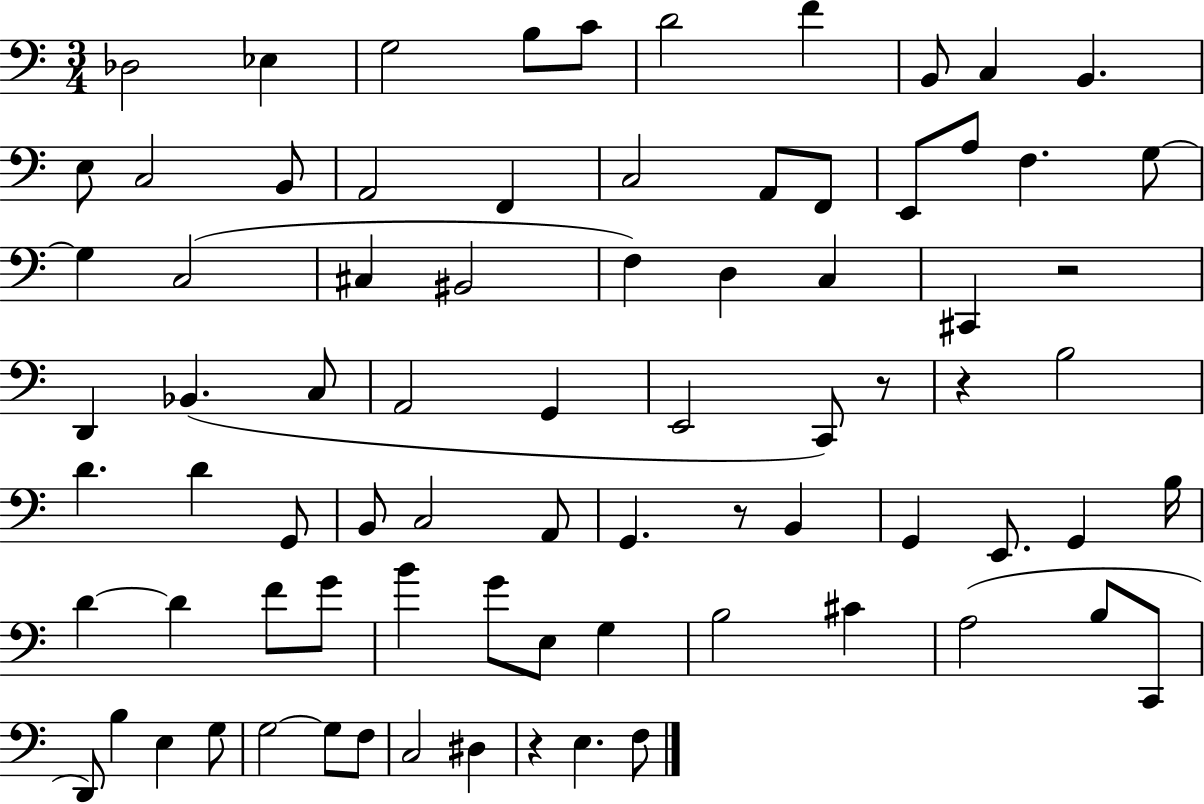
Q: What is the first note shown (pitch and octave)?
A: Db3